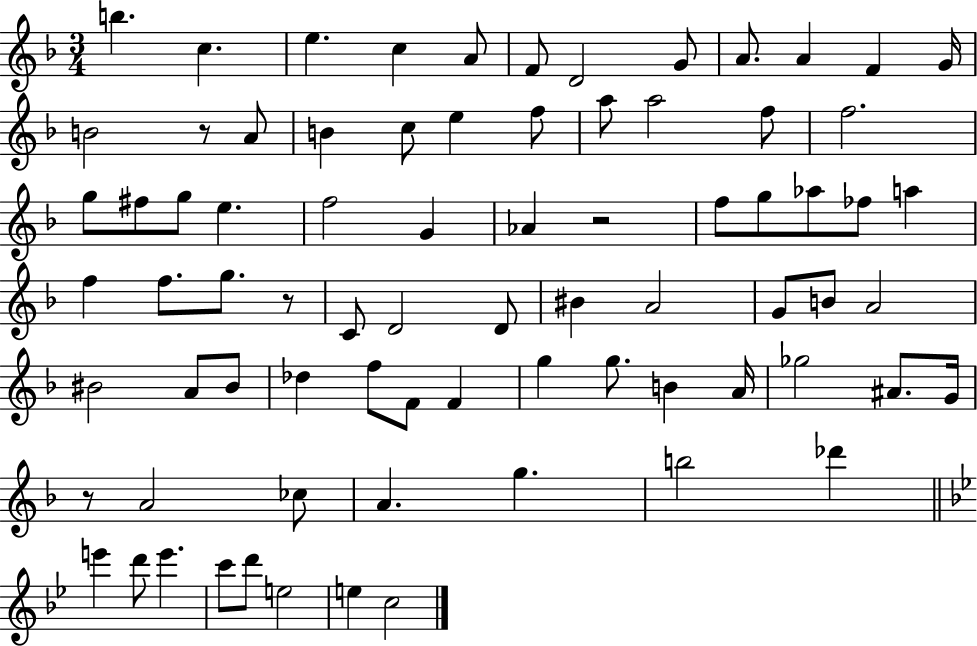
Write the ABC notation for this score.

X:1
T:
M:3/4
L:1/8
K:F
=b3 c3 | e3 c2 A | F D4 G | A3/2 A2 F2 G/2 |
=B4 z A | =B2 c e2 f | a a4 f | f6 |
g ^f g e3 | f4 G2 | _A2 z4 | f g _a _f =a2 |
f2 f3/2 g3/2 z | C D4 D | ^B2 A4 | G =B A4 |
^B4 A ^B | _d2 f F F2 | g2 g3/2 =B2 A/2 | _g4 ^A3/2 =G/2 |
z A4 _c | A3 g3 | =b4 _d'2 ||
K:Gm
=e'2 d' =e'3 | c' d' =e4 | =e2 c4 |]